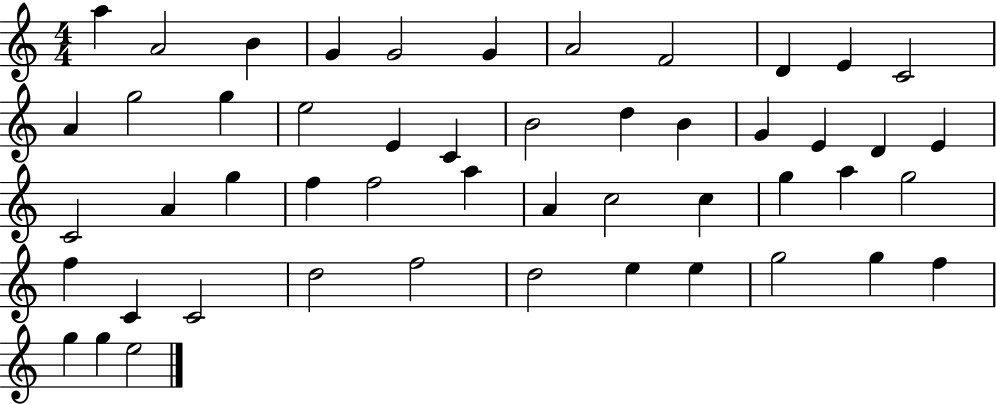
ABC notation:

X:1
T:
M:4/4
L:1/8
K:C
a2 A4 B2 | G2 G4 G2 | A4 F4 | D2 E2 C4 |
A2 g4 g2 | e4 E2 C2 | B4 d2 B2 | G2 E2 D2 E2 |
C4 A2 g2 | f2 f4 a2 | A2 c4 c2 | g2 a2 g4 |
f2 C2 C4 | d4 f4 | d4 e2 e2 | g4 g2 f2 |
g2 g2 e4 |]